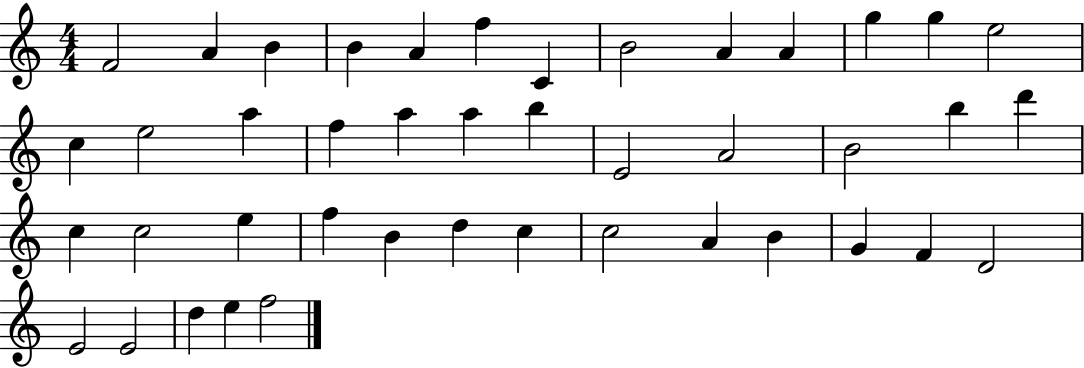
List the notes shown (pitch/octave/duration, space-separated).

F4/h A4/q B4/q B4/q A4/q F5/q C4/q B4/h A4/q A4/q G5/q G5/q E5/h C5/q E5/h A5/q F5/q A5/q A5/q B5/q E4/h A4/h B4/h B5/q D6/q C5/q C5/h E5/q F5/q B4/q D5/q C5/q C5/h A4/q B4/q G4/q F4/q D4/h E4/h E4/h D5/q E5/q F5/h